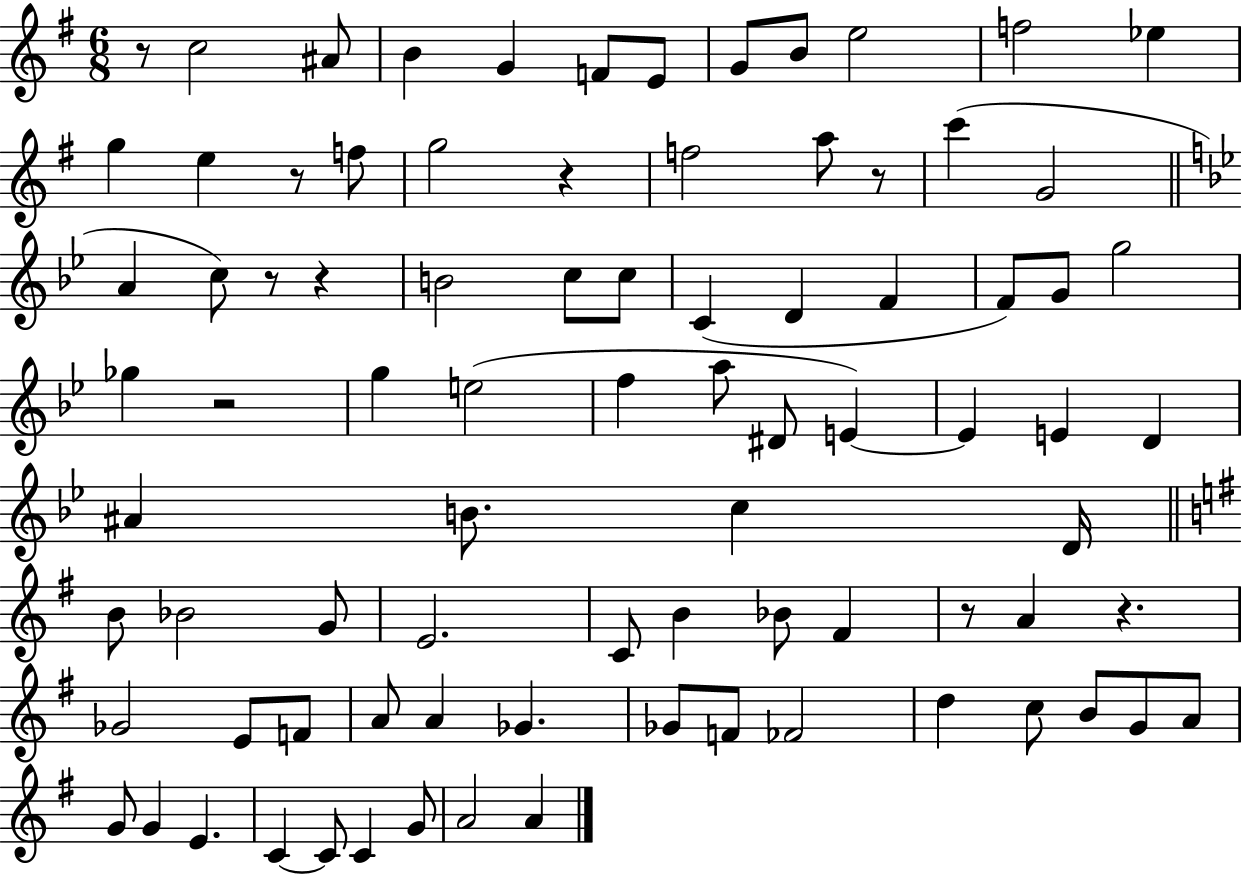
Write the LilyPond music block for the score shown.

{
  \clef treble
  \numericTimeSignature
  \time 6/8
  \key g \major
  r8 c''2 ais'8 | b'4 g'4 f'8 e'8 | g'8 b'8 e''2 | f''2 ees''4 | \break g''4 e''4 r8 f''8 | g''2 r4 | f''2 a''8 r8 | c'''4( g'2 | \break \bar "||" \break \key g \minor a'4 c''8) r8 r4 | b'2 c''8 c''8 | c'4( d'4 f'4 | f'8) g'8 g''2 | \break ges''4 r2 | g''4 e''2( | f''4 a''8 dis'8 e'4~) | e'4 e'4 d'4 | \break ais'4 b'8. c''4 d'16 | \bar "||" \break \key e \minor b'8 bes'2 g'8 | e'2. | c'8 b'4 bes'8 fis'4 | r8 a'4 r4. | \break ges'2 e'8 f'8 | a'8 a'4 ges'4. | ges'8 f'8 fes'2 | d''4 c''8 b'8 g'8 a'8 | \break g'8 g'4 e'4. | c'4~ c'8 c'4 g'8 | a'2 a'4 | \bar "|."
}